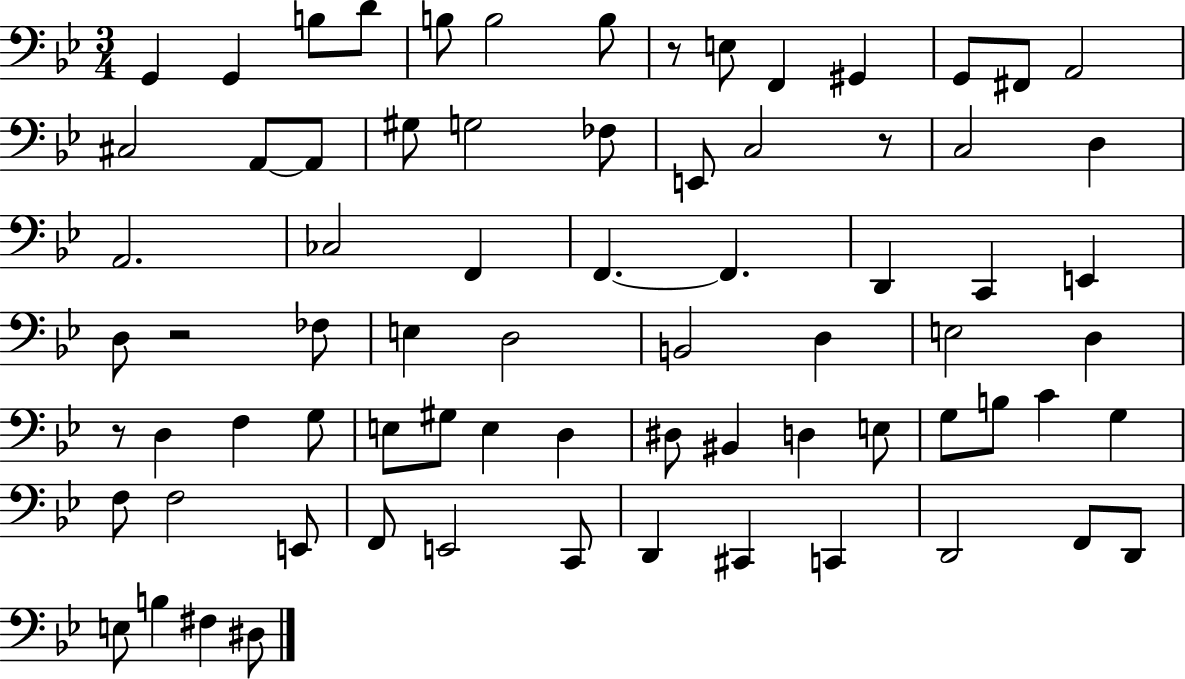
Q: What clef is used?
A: bass